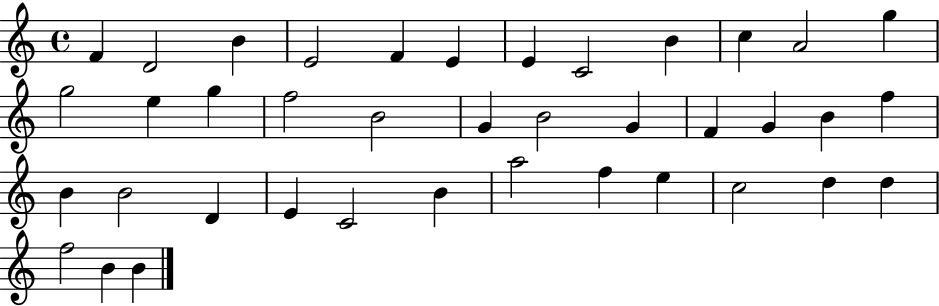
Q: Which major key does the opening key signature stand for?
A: C major